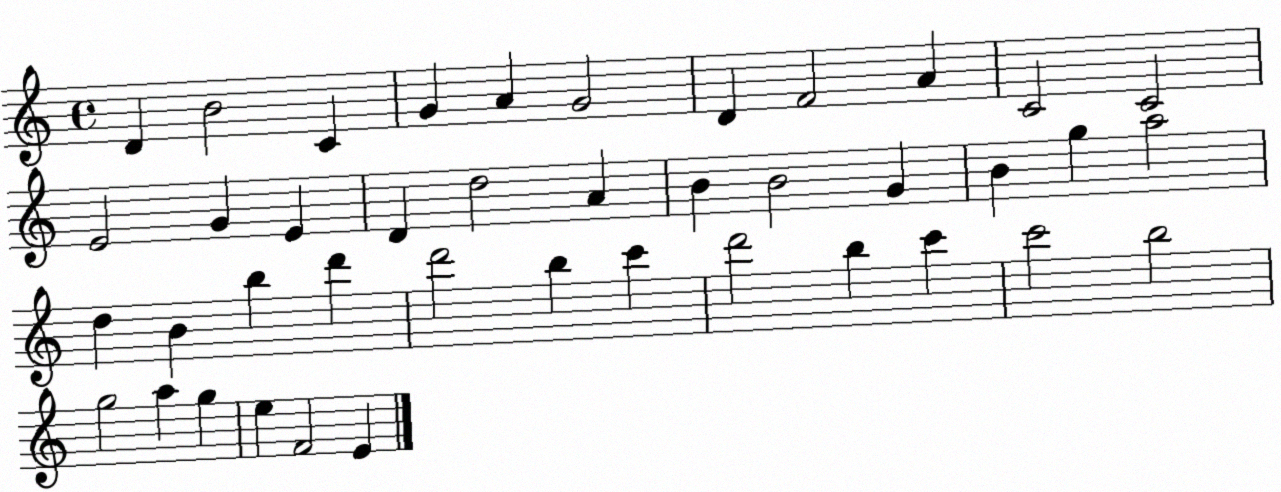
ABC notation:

X:1
T:
M:C
L:1/8
K:C
D2 B4 C2 | G2 A2 G4 | D2 F4 A2 | C4 C4 |
E4 G2 E2 | D2 d4 A2 | B2 B4 G2 | B2 g2 a4 |
d2 B2 b2 d'2 | d'4 b2 c'2 | d'4 b2 c'2 | c'4 b4 |
g4 a2 g2 | e2 F4 E2 |]